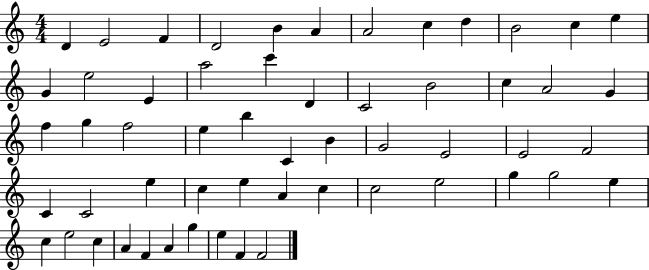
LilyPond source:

{
  \clef treble
  \numericTimeSignature
  \time 4/4
  \key c \major
  d'4 e'2 f'4 | d'2 b'4 a'4 | a'2 c''4 d''4 | b'2 c''4 e''4 | \break g'4 e''2 e'4 | a''2 c'''4 d'4 | c'2 b'2 | c''4 a'2 g'4 | \break f''4 g''4 f''2 | e''4 b''4 c'4 b'4 | g'2 e'2 | e'2 f'2 | \break c'4 c'2 e''4 | c''4 e''4 a'4 c''4 | c''2 e''2 | g''4 g''2 e''4 | \break c''4 e''2 c''4 | a'4 f'4 a'4 g''4 | e''4 f'4 f'2 | \bar "|."
}